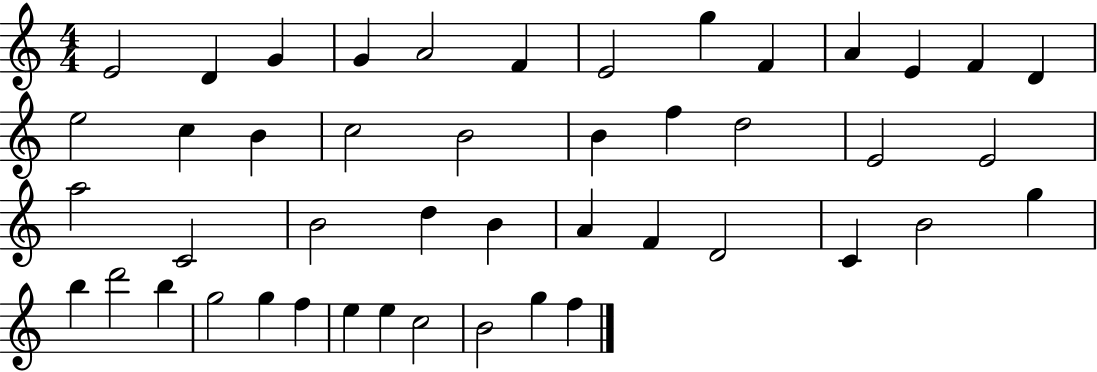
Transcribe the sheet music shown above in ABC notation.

X:1
T:
M:4/4
L:1/8
K:C
E4 D2 G2 | G2 A4 F2 | E4 g2 F2 | A2 E2 F2 D2 |
e4 c2 B2 | c4 B4 | B2 f2 d4 | E4 E4 |
a4 C4 | B4 d2 B2 | A2 F2 D4 | C2 B4 g2 |
b2 d'4 b2 | g4 g2 f2 | e2 e2 c4 | B4 g2 f2 |]